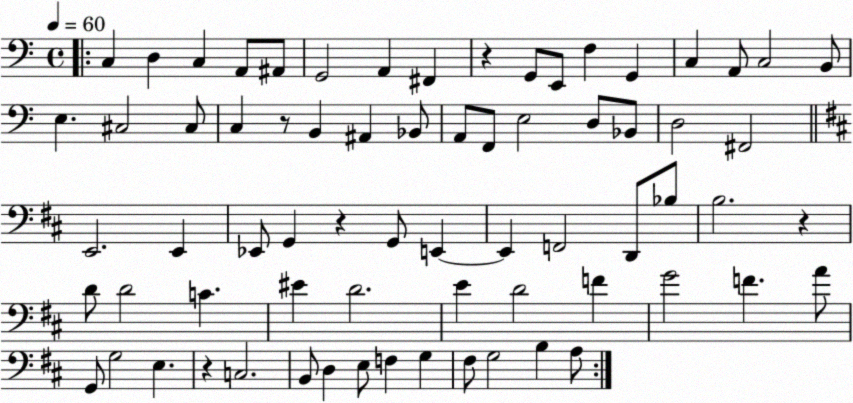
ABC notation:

X:1
T:
M:C
L:1/8
Q:1/4=60
K:C clef=bass
|: C,2 D,2 C,2 A,, ^A,, | G,,4 A,,2 ^F,,2 | z2 G,, E,, F,2 G,,2 | C,2 A,, C,4 B,, |
E,3 ^C,4 ^C, | C,2 z B,,2 ^A,,2 _B,, | A,, F,, E,4 D, _B,, | D,4 ^F,,4 ||
K:D clef=bass
E,,6 E,,2 | _E,, G,,2 z2 G,, =E,,2- | E,,2 =F,,4 D,, _B, | B,6 z2 |
D D4 =C3 | ^E2 D6 | E2 D4 =F2 | G4 =F3 A |
G,, G,4 E,3 | z2 =C,6 | B,, D,2 E, =F,2 G,2 | F, G,4 B,2 A, :|